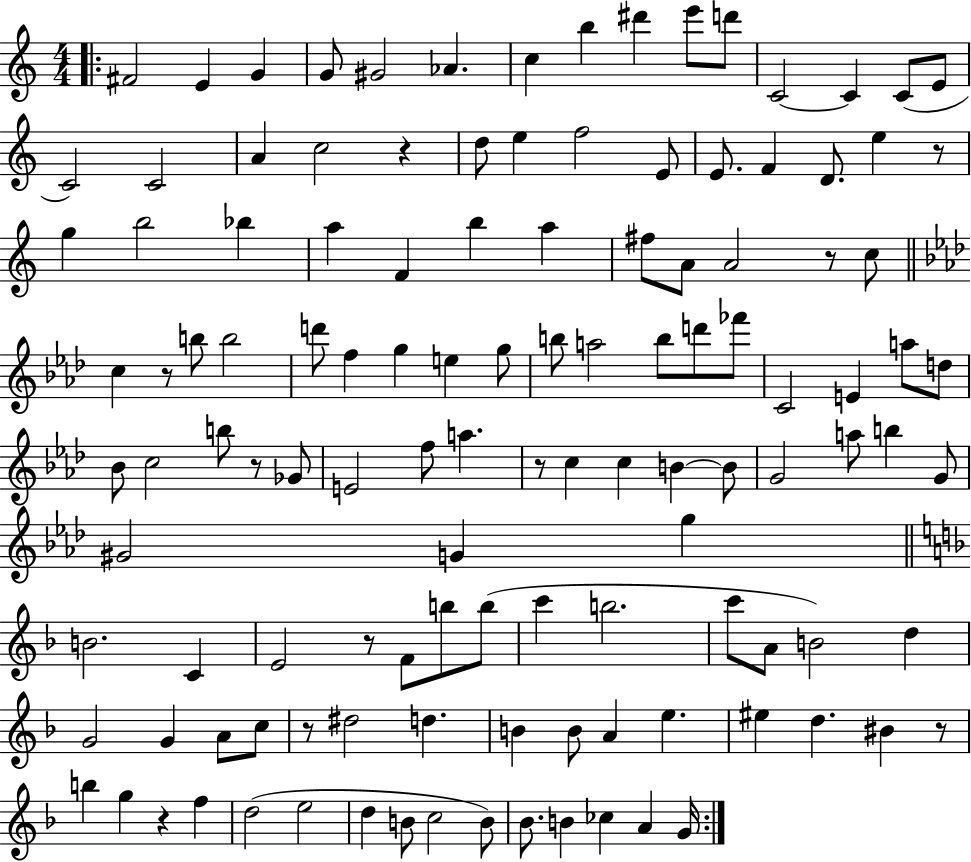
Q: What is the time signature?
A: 4/4